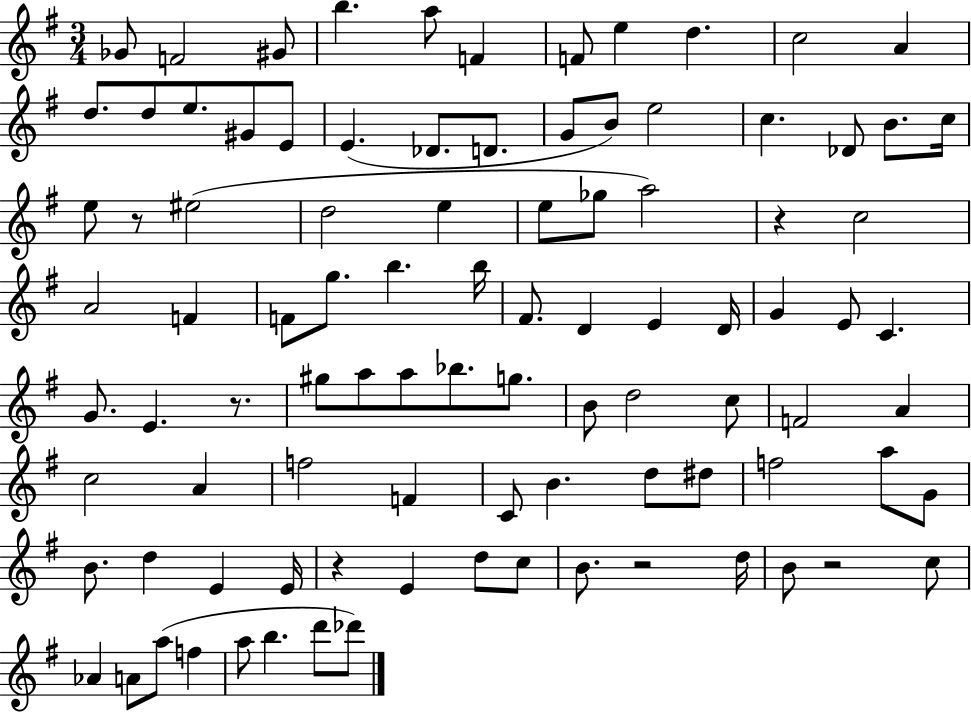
Gb4/e F4/h G#4/e B5/q. A5/e F4/q F4/e E5/q D5/q. C5/h A4/q D5/e. D5/e E5/e. G#4/e E4/e E4/q. Db4/e. D4/e. G4/e B4/e E5/h C5/q. Db4/e B4/e. C5/s E5/e R/e E#5/h D5/h E5/q E5/e Gb5/e A5/h R/q C5/h A4/h F4/q F4/e G5/e. B5/q. B5/s F#4/e. D4/q E4/q D4/s G4/q E4/e C4/q. G4/e. E4/q. R/e. G#5/e A5/e A5/e Bb5/e. G5/e. B4/e D5/h C5/e F4/h A4/q C5/h A4/q F5/h F4/q C4/e B4/q. D5/e D#5/e F5/h A5/e G4/e B4/e. D5/q E4/q E4/s R/q E4/q D5/e C5/e B4/e. R/h D5/s B4/e R/h C5/e Ab4/q A4/e A5/e F5/q A5/e B5/q. D6/e Db6/e